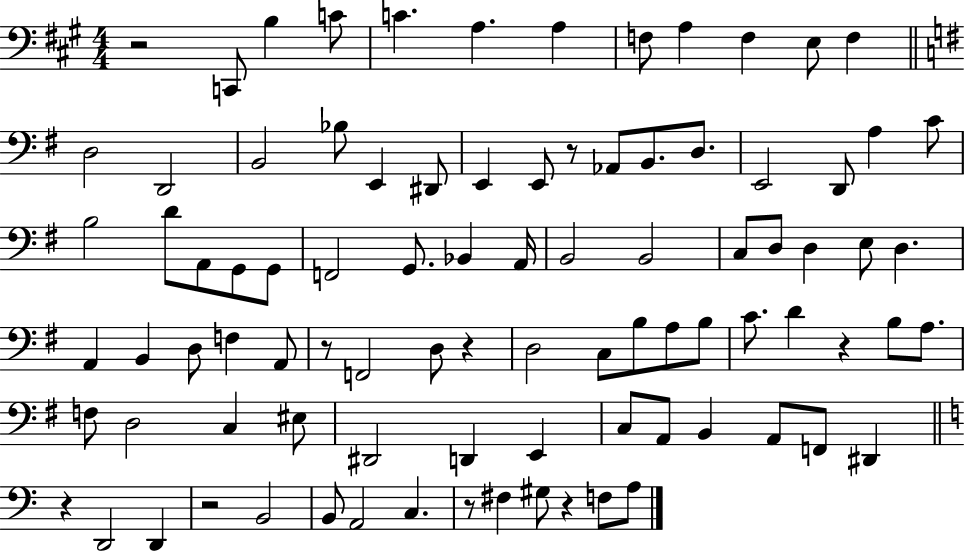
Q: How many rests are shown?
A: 9